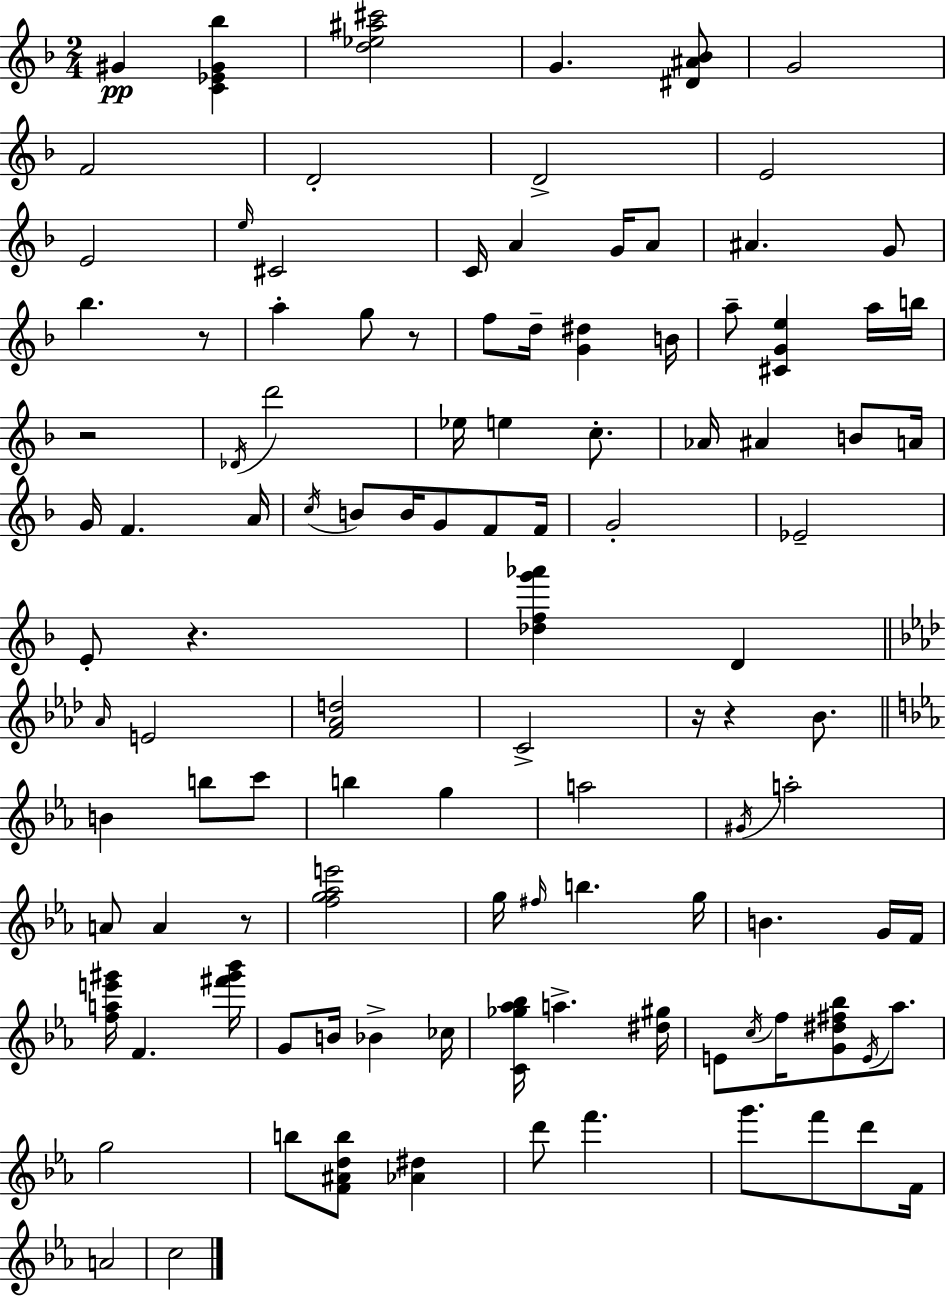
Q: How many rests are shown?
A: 7